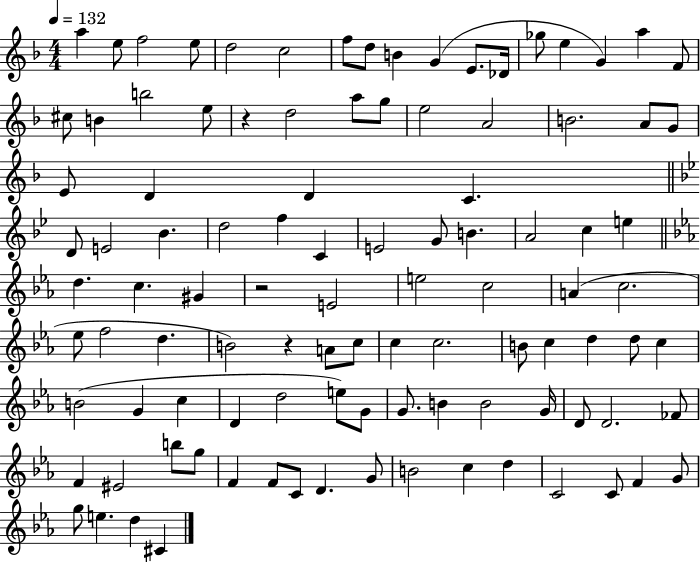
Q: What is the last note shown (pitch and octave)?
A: C#4